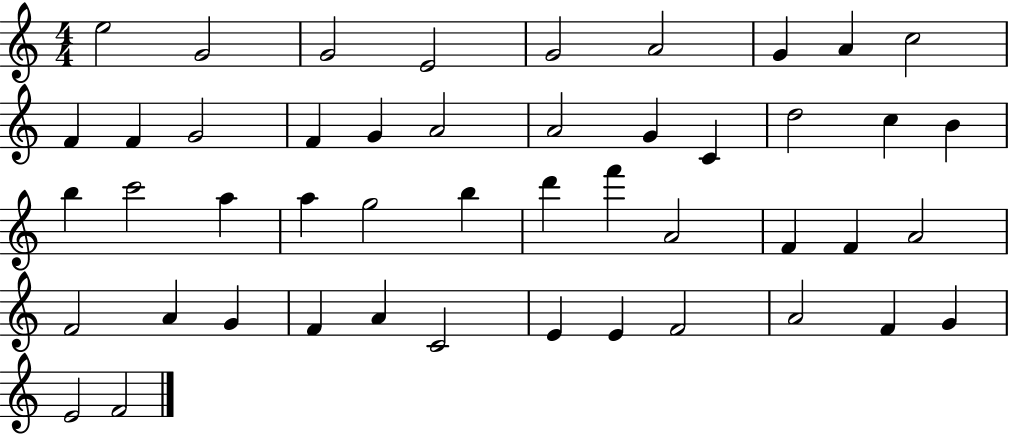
E5/h G4/h G4/h E4/h G4/h A4/h G4/q A4/q C5/h F4/q F4/q G4/h F4/q G4/q A4/h A4/h G4/q C4/q D5/h C5/q B4/q B5/q C6/h A5/q A5/q G5/h B5/q D6/q F6/q A4/h F4/q F4/q A4/h F4/h A4/q G4/q F4/q A4/q C4/h E4/q E4/q F4/h A4/h F4/q G4/q E4/h F4/h